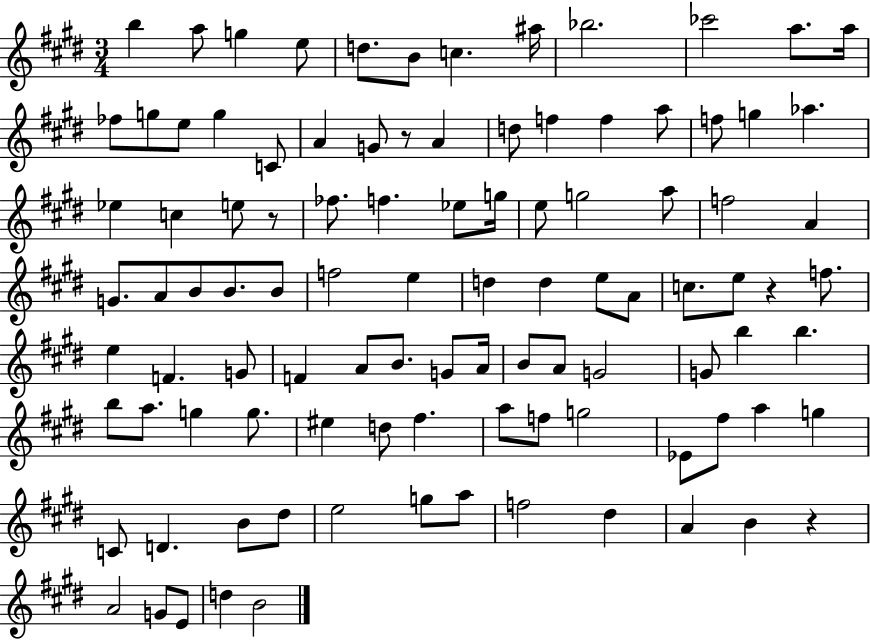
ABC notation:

X:1
T:
M:3/4
L:1/8
K:E
b2 a =g2 e | =d3/2 B =c3 ^a/2 | _b6 | _c'4 a3/2 a/2 |
_f =g e =g2 =C | A2 =G z A2 | =d =f2 =f2 a | =f =g2 _a3 |
_e2 =c2 =e z | _f3/2 =f3 _e =g/2 | e =g4 a | =f4 A2 |
=G3/2 A B B3/2 B | =f4 e2 | =d2 =d2 e A | =c3/2 e z2 =f3/2 |
e2 =F3 =G | =F2 A B3/2 =G A/2 | B A =G4 | =G b2 b3 |
b a3/2 =g2 =g3/2 | ^e2 =d f3 | a =f =g4 | _E f a2 =g2 |
=C =D3 B ^d | e4 =g a | =f4 d2 | A2 B2 z2 |
A4 =G E | =d2 B4 |]